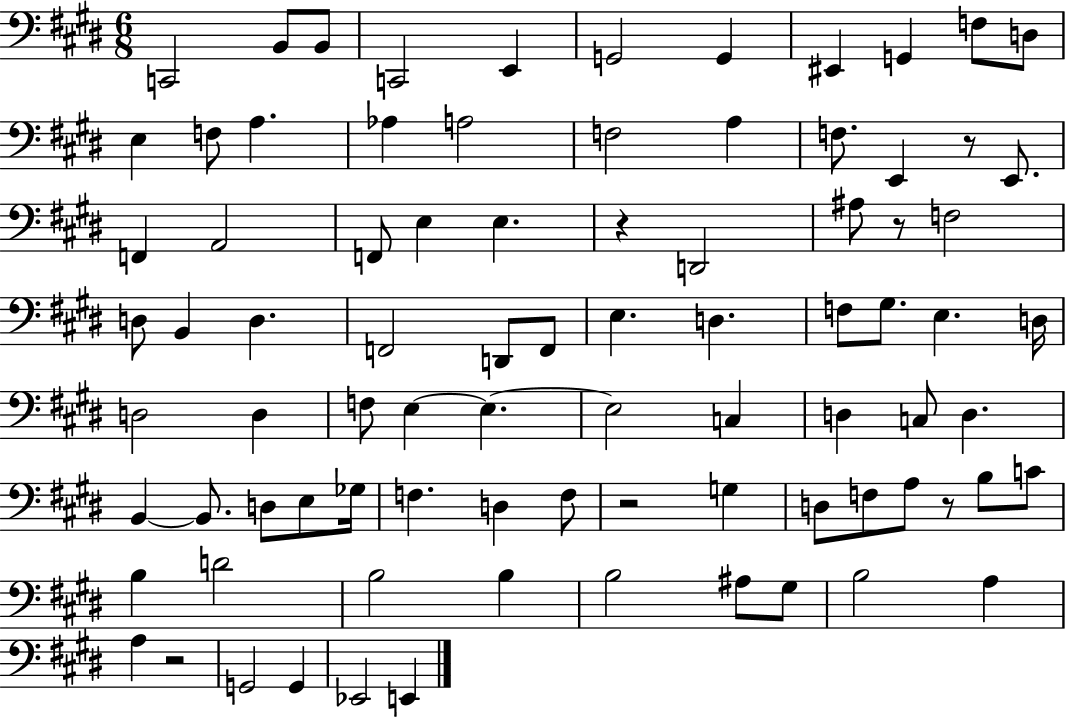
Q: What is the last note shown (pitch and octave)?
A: E2